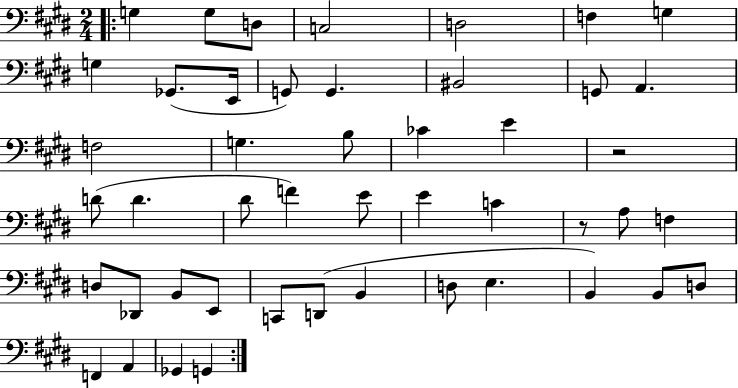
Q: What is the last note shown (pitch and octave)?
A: G2